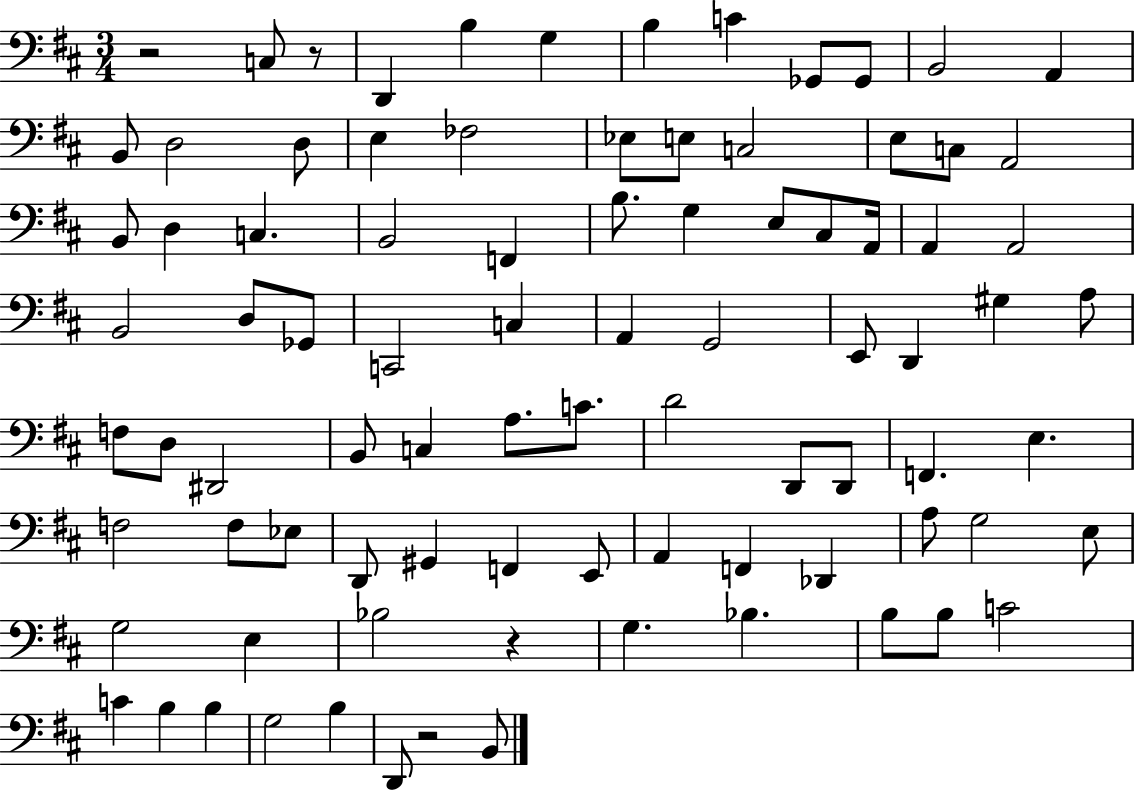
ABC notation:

X:1
T:
M:3/4
L:1/8
K:D clef=bass
z4 =C, z | D,,2 B,2 G,2 | B,2 =C2 _G,, _G,, | B,,4 A,,2 |
B,, D,4 D, | E,2 _F,4 | _E, =E, =C,4 | E, =C, A,,4 |
B,, D,2 =C,3 | B,,4 =F,,2 | B,3/2 G,2 E, C, A,,/2 | A,,2 A,,4 |
B,,4 D, _G,, | =C,,4 =C,2 | A,,2 G,,4 | E,, D,,2 ^G,2 A, |
=F, D, ^D,,4 | B,, =C,2 A,3/2 =C3/2 | D4 D,, D,, | =F,,3 E,3 |
=F,4 =F, _E, | D,, ^G,,2 =F,,2 E,, | A,,2 =F,,2 _D,,2 | A, G,4 E, |
G,4 E,2 | _B,4 z2 | G,3 _B,3 | B, B, =C4 |
=C2 B,2 B,2 | G,4 B,2 | D,, z4 B,, |]